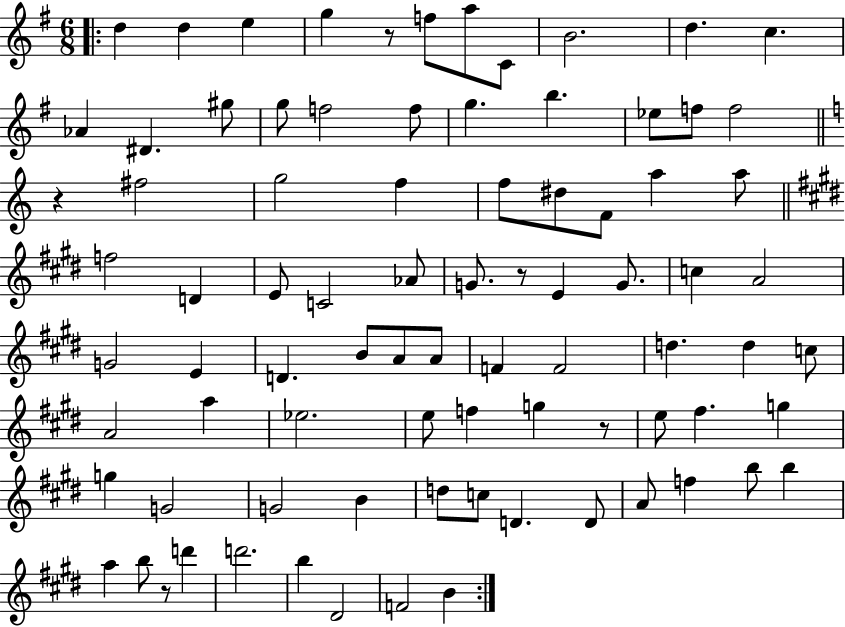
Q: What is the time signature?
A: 6/8